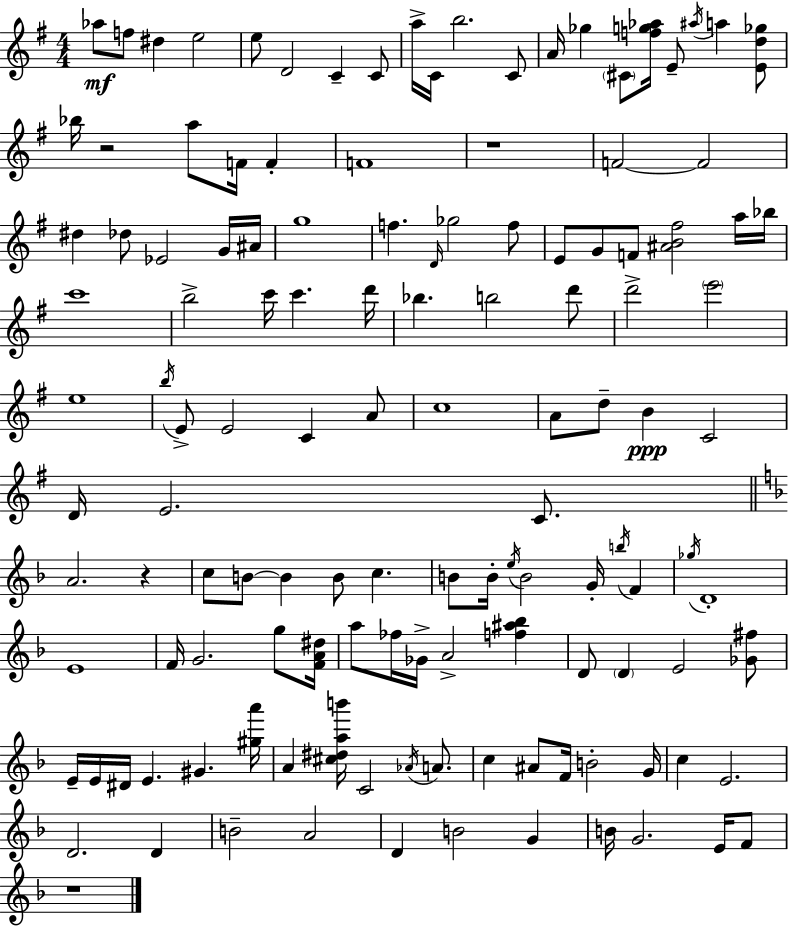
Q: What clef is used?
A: treble